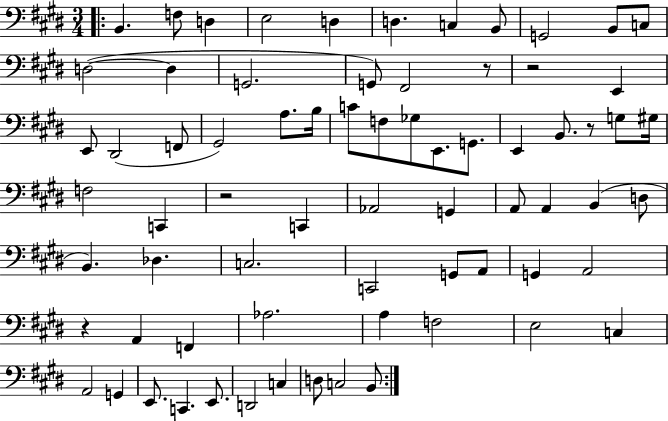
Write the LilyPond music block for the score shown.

{
  \clef bass
  \numericTimeSignature
  \time 3/4
  \key e \major
  \repeat volta 2 { \bar ".|:" b,4. f8 d4 | e2 d4 | d4. c4 b,8 | g,2 b,8 c8 | \break d2~( d4 | g,2. | g,8) fis,2 r8 | r2 e,4 | \break e,8 dis,2( f,8 | gis,2) a8. b16 | c'8 f8 ges8 e,8. g,8. | e,4 b,8. r8 g8 gis16 | \break f2 c,4 | r2 c,4 | aes,2 g,4 | a,8 a,4 b,4( d8 | \break b,4.) des4. | c2. | c,2 g,8 a,8 | g,4 a,2 | \break r4 a,4 f,4 | aes2. | a4 f2 | e2 c4 | \break a,2 g,4 | e,8. c,4. e,8. | d,2 c4 | d8 c2 b,8 | \break }
}